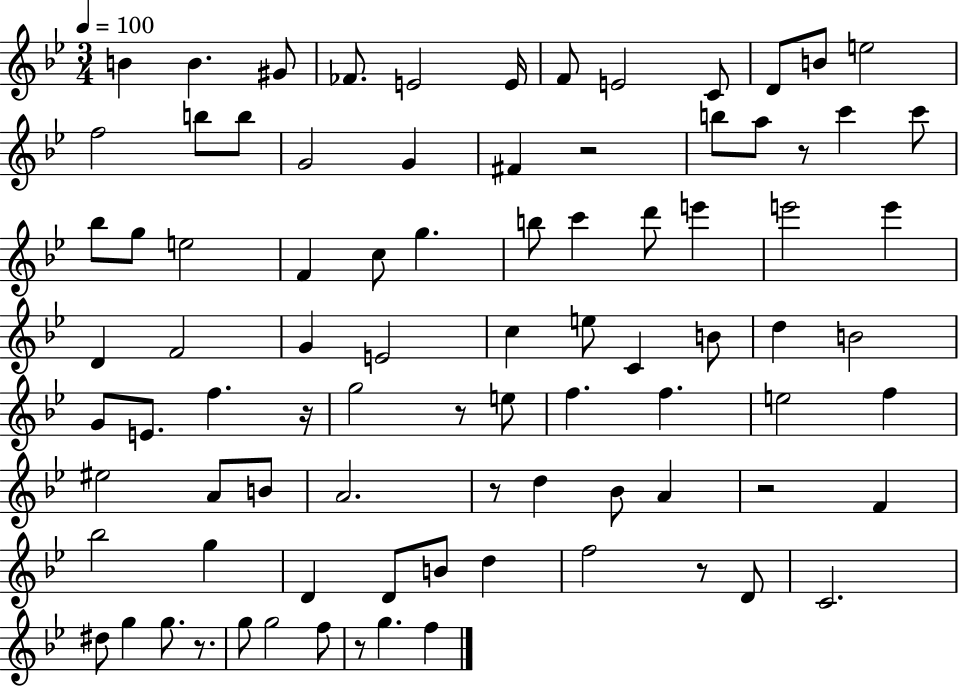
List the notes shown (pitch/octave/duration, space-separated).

B4/q B4/q. G#4/e Fb4/e. E4/h E4/s F4/e E4/h C4/e D4/e B4/e E5/h F5/h B5/e B5/e G4/h G4/q F#4/q R/h B5/e A5/e R/e C6/q C6/e Bb5/e G5/e E5/h F4/q C5/e G5/q. B5/e C6/q D6/e E6/q E6/h E6/q D4/q F4/h G4/q E4/h C5/q E5/e C4/q B4/e D5/q B4/h G4/e E4/e. F5/q. R/s G5/h R/e E5/e F5/q. F5/q. E5/h F5/q E#5/h A4/e B4/e A4/h. R/e D5/q Bb4/e A4/q R/h F4/q Bb5/h G5/q D4/q D4/e B4/e D5/q F5/h R/e D4/e C4/h. D#5/e G5/q G5/e. R/e. G5/e G5/h F5/e R/e G5/q. F5/q